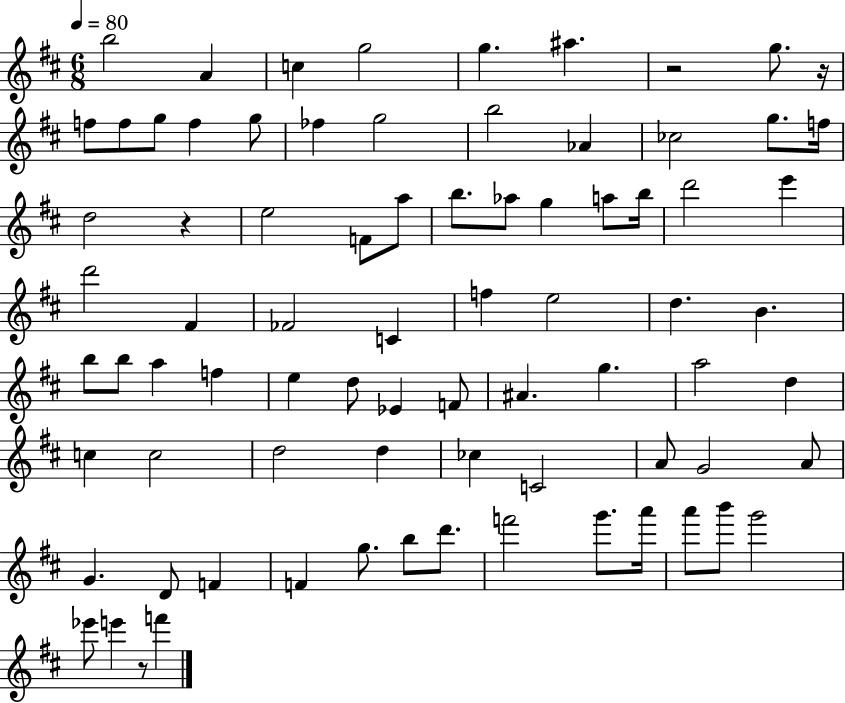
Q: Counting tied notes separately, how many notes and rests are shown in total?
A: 79